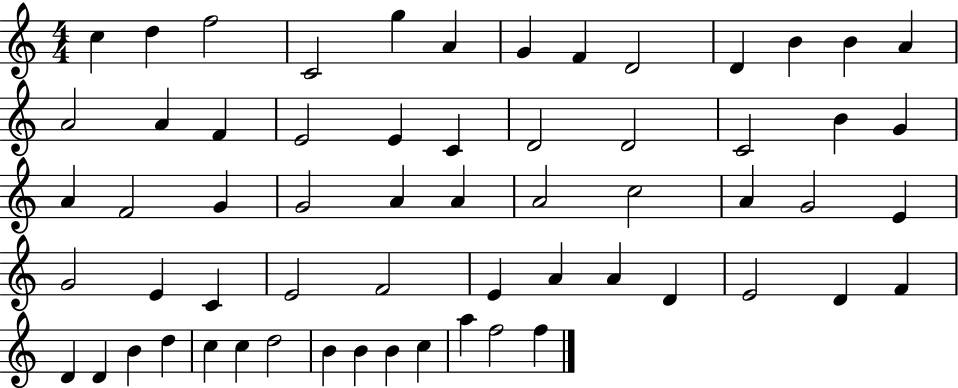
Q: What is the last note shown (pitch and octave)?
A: F5